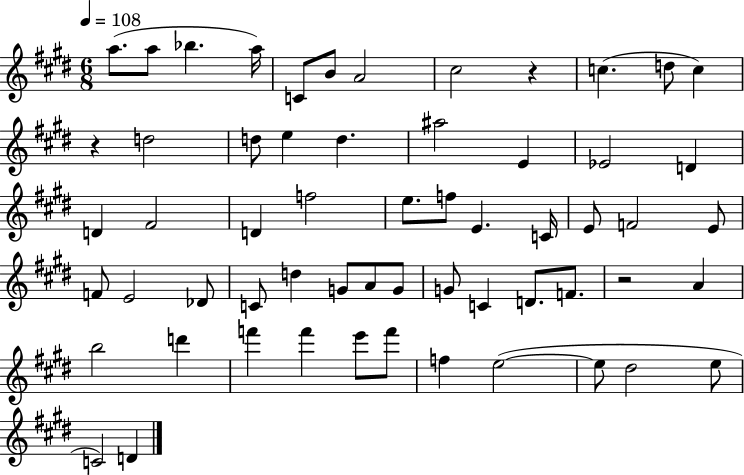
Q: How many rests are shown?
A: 3